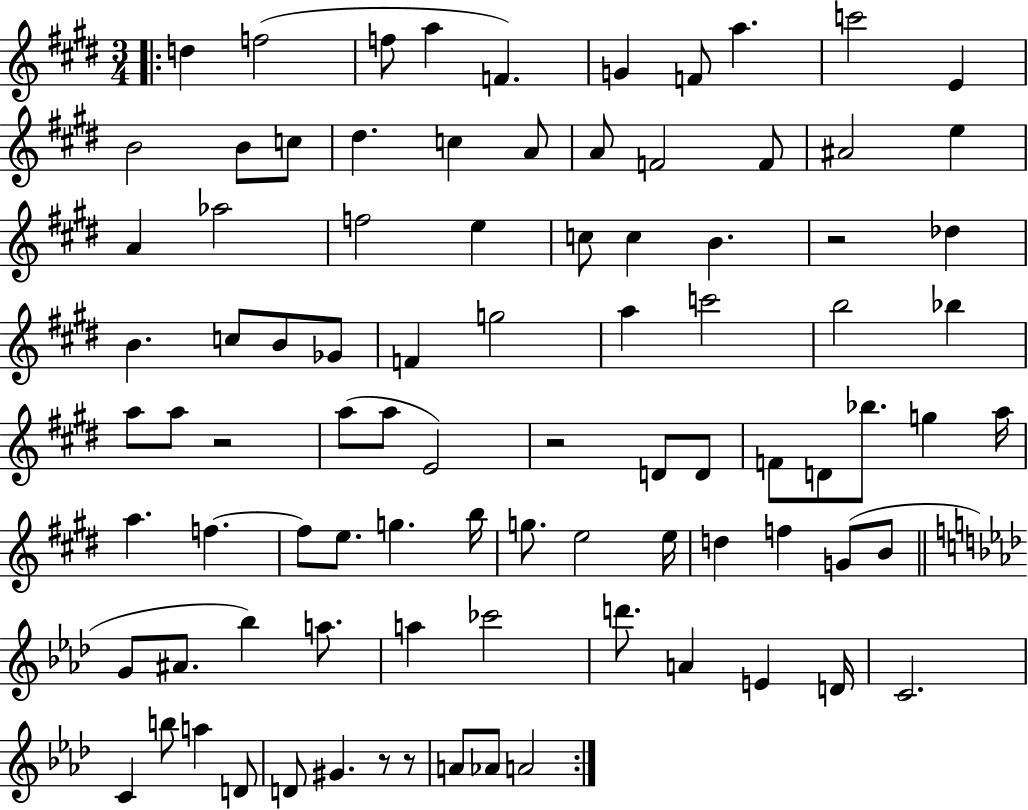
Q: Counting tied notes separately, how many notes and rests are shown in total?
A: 89